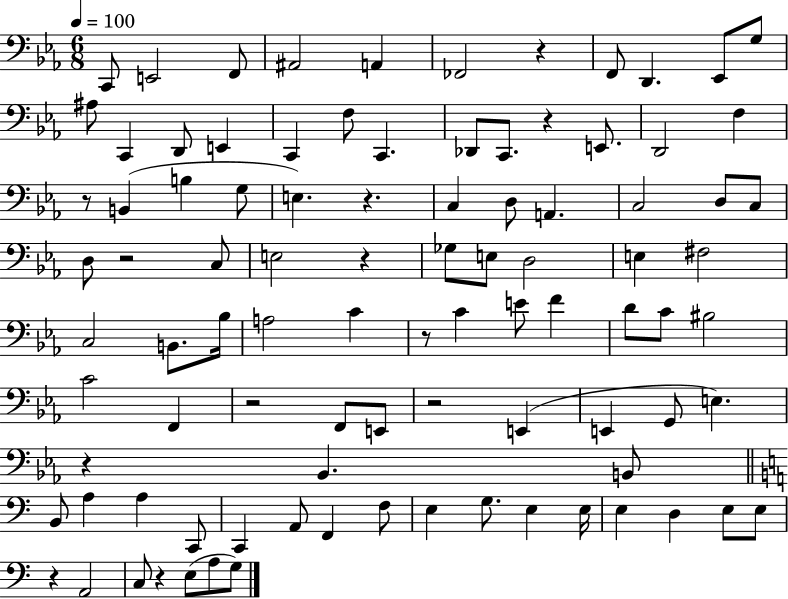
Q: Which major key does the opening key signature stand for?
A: Eb major